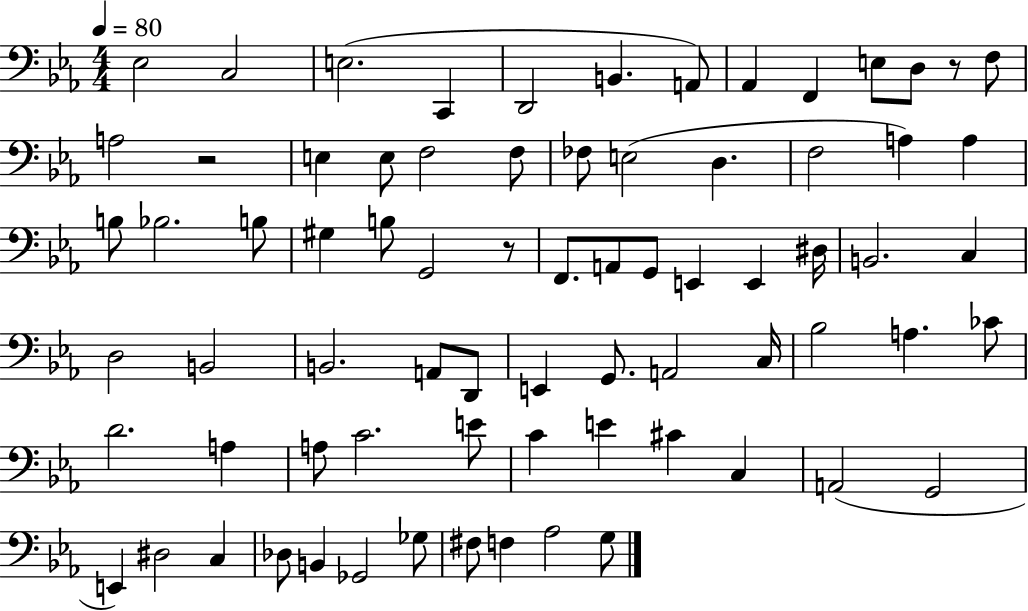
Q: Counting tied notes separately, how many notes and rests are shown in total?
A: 74